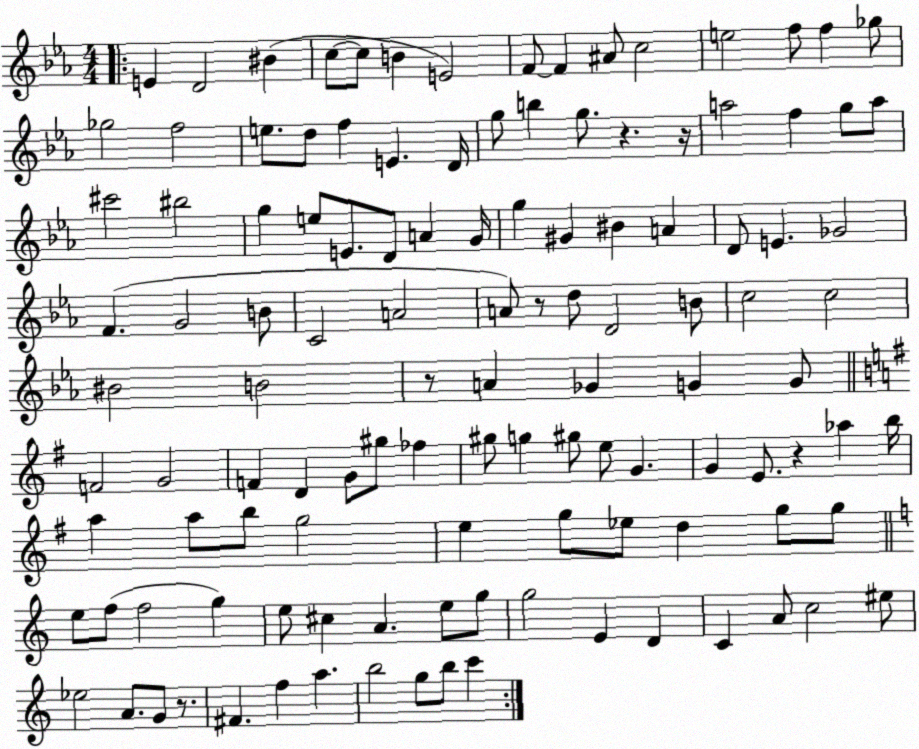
X:1
T:
M:4/4
L:1/8
K:Eb
|: =E2 D4 (^B2 | c- c =B2 =E4) | F- F2 ^A c4 | =e4 f f2 _g |
_g4 f4 | =e3/2 d f2 =E3 D/2 | g =b2 g3/2 z3 z/2 | =a4 f2 g =a |
^c'4 ^b4 | g2 =e =E3/2 D =A2 G/2 | g2 ^G2 ^B2 =A2 | D =E3 _G4 |
(F3 G4 =B | C4 =A4 | =A) z d D4 =B | c4 c4 |
^B4 =B4 | z =A2 _G2 =G2 =G ||
K:Em
=F4 G4 | =F2 D2 G ^g _f2 | ^g =g2 ^g e =G3 | G2 E3/2 z2 _a2 b/2 |
a2 a b g4 | e2 g _e d2 g g ||
K:C
e (f f4 g2) | e ^c2 A3 e g | g4 E2 D2 | C2 A c4 ^e |
_e4 A3/2 G z3/2 | ^F3 =f2 a3 | b4 g b c'2 :|